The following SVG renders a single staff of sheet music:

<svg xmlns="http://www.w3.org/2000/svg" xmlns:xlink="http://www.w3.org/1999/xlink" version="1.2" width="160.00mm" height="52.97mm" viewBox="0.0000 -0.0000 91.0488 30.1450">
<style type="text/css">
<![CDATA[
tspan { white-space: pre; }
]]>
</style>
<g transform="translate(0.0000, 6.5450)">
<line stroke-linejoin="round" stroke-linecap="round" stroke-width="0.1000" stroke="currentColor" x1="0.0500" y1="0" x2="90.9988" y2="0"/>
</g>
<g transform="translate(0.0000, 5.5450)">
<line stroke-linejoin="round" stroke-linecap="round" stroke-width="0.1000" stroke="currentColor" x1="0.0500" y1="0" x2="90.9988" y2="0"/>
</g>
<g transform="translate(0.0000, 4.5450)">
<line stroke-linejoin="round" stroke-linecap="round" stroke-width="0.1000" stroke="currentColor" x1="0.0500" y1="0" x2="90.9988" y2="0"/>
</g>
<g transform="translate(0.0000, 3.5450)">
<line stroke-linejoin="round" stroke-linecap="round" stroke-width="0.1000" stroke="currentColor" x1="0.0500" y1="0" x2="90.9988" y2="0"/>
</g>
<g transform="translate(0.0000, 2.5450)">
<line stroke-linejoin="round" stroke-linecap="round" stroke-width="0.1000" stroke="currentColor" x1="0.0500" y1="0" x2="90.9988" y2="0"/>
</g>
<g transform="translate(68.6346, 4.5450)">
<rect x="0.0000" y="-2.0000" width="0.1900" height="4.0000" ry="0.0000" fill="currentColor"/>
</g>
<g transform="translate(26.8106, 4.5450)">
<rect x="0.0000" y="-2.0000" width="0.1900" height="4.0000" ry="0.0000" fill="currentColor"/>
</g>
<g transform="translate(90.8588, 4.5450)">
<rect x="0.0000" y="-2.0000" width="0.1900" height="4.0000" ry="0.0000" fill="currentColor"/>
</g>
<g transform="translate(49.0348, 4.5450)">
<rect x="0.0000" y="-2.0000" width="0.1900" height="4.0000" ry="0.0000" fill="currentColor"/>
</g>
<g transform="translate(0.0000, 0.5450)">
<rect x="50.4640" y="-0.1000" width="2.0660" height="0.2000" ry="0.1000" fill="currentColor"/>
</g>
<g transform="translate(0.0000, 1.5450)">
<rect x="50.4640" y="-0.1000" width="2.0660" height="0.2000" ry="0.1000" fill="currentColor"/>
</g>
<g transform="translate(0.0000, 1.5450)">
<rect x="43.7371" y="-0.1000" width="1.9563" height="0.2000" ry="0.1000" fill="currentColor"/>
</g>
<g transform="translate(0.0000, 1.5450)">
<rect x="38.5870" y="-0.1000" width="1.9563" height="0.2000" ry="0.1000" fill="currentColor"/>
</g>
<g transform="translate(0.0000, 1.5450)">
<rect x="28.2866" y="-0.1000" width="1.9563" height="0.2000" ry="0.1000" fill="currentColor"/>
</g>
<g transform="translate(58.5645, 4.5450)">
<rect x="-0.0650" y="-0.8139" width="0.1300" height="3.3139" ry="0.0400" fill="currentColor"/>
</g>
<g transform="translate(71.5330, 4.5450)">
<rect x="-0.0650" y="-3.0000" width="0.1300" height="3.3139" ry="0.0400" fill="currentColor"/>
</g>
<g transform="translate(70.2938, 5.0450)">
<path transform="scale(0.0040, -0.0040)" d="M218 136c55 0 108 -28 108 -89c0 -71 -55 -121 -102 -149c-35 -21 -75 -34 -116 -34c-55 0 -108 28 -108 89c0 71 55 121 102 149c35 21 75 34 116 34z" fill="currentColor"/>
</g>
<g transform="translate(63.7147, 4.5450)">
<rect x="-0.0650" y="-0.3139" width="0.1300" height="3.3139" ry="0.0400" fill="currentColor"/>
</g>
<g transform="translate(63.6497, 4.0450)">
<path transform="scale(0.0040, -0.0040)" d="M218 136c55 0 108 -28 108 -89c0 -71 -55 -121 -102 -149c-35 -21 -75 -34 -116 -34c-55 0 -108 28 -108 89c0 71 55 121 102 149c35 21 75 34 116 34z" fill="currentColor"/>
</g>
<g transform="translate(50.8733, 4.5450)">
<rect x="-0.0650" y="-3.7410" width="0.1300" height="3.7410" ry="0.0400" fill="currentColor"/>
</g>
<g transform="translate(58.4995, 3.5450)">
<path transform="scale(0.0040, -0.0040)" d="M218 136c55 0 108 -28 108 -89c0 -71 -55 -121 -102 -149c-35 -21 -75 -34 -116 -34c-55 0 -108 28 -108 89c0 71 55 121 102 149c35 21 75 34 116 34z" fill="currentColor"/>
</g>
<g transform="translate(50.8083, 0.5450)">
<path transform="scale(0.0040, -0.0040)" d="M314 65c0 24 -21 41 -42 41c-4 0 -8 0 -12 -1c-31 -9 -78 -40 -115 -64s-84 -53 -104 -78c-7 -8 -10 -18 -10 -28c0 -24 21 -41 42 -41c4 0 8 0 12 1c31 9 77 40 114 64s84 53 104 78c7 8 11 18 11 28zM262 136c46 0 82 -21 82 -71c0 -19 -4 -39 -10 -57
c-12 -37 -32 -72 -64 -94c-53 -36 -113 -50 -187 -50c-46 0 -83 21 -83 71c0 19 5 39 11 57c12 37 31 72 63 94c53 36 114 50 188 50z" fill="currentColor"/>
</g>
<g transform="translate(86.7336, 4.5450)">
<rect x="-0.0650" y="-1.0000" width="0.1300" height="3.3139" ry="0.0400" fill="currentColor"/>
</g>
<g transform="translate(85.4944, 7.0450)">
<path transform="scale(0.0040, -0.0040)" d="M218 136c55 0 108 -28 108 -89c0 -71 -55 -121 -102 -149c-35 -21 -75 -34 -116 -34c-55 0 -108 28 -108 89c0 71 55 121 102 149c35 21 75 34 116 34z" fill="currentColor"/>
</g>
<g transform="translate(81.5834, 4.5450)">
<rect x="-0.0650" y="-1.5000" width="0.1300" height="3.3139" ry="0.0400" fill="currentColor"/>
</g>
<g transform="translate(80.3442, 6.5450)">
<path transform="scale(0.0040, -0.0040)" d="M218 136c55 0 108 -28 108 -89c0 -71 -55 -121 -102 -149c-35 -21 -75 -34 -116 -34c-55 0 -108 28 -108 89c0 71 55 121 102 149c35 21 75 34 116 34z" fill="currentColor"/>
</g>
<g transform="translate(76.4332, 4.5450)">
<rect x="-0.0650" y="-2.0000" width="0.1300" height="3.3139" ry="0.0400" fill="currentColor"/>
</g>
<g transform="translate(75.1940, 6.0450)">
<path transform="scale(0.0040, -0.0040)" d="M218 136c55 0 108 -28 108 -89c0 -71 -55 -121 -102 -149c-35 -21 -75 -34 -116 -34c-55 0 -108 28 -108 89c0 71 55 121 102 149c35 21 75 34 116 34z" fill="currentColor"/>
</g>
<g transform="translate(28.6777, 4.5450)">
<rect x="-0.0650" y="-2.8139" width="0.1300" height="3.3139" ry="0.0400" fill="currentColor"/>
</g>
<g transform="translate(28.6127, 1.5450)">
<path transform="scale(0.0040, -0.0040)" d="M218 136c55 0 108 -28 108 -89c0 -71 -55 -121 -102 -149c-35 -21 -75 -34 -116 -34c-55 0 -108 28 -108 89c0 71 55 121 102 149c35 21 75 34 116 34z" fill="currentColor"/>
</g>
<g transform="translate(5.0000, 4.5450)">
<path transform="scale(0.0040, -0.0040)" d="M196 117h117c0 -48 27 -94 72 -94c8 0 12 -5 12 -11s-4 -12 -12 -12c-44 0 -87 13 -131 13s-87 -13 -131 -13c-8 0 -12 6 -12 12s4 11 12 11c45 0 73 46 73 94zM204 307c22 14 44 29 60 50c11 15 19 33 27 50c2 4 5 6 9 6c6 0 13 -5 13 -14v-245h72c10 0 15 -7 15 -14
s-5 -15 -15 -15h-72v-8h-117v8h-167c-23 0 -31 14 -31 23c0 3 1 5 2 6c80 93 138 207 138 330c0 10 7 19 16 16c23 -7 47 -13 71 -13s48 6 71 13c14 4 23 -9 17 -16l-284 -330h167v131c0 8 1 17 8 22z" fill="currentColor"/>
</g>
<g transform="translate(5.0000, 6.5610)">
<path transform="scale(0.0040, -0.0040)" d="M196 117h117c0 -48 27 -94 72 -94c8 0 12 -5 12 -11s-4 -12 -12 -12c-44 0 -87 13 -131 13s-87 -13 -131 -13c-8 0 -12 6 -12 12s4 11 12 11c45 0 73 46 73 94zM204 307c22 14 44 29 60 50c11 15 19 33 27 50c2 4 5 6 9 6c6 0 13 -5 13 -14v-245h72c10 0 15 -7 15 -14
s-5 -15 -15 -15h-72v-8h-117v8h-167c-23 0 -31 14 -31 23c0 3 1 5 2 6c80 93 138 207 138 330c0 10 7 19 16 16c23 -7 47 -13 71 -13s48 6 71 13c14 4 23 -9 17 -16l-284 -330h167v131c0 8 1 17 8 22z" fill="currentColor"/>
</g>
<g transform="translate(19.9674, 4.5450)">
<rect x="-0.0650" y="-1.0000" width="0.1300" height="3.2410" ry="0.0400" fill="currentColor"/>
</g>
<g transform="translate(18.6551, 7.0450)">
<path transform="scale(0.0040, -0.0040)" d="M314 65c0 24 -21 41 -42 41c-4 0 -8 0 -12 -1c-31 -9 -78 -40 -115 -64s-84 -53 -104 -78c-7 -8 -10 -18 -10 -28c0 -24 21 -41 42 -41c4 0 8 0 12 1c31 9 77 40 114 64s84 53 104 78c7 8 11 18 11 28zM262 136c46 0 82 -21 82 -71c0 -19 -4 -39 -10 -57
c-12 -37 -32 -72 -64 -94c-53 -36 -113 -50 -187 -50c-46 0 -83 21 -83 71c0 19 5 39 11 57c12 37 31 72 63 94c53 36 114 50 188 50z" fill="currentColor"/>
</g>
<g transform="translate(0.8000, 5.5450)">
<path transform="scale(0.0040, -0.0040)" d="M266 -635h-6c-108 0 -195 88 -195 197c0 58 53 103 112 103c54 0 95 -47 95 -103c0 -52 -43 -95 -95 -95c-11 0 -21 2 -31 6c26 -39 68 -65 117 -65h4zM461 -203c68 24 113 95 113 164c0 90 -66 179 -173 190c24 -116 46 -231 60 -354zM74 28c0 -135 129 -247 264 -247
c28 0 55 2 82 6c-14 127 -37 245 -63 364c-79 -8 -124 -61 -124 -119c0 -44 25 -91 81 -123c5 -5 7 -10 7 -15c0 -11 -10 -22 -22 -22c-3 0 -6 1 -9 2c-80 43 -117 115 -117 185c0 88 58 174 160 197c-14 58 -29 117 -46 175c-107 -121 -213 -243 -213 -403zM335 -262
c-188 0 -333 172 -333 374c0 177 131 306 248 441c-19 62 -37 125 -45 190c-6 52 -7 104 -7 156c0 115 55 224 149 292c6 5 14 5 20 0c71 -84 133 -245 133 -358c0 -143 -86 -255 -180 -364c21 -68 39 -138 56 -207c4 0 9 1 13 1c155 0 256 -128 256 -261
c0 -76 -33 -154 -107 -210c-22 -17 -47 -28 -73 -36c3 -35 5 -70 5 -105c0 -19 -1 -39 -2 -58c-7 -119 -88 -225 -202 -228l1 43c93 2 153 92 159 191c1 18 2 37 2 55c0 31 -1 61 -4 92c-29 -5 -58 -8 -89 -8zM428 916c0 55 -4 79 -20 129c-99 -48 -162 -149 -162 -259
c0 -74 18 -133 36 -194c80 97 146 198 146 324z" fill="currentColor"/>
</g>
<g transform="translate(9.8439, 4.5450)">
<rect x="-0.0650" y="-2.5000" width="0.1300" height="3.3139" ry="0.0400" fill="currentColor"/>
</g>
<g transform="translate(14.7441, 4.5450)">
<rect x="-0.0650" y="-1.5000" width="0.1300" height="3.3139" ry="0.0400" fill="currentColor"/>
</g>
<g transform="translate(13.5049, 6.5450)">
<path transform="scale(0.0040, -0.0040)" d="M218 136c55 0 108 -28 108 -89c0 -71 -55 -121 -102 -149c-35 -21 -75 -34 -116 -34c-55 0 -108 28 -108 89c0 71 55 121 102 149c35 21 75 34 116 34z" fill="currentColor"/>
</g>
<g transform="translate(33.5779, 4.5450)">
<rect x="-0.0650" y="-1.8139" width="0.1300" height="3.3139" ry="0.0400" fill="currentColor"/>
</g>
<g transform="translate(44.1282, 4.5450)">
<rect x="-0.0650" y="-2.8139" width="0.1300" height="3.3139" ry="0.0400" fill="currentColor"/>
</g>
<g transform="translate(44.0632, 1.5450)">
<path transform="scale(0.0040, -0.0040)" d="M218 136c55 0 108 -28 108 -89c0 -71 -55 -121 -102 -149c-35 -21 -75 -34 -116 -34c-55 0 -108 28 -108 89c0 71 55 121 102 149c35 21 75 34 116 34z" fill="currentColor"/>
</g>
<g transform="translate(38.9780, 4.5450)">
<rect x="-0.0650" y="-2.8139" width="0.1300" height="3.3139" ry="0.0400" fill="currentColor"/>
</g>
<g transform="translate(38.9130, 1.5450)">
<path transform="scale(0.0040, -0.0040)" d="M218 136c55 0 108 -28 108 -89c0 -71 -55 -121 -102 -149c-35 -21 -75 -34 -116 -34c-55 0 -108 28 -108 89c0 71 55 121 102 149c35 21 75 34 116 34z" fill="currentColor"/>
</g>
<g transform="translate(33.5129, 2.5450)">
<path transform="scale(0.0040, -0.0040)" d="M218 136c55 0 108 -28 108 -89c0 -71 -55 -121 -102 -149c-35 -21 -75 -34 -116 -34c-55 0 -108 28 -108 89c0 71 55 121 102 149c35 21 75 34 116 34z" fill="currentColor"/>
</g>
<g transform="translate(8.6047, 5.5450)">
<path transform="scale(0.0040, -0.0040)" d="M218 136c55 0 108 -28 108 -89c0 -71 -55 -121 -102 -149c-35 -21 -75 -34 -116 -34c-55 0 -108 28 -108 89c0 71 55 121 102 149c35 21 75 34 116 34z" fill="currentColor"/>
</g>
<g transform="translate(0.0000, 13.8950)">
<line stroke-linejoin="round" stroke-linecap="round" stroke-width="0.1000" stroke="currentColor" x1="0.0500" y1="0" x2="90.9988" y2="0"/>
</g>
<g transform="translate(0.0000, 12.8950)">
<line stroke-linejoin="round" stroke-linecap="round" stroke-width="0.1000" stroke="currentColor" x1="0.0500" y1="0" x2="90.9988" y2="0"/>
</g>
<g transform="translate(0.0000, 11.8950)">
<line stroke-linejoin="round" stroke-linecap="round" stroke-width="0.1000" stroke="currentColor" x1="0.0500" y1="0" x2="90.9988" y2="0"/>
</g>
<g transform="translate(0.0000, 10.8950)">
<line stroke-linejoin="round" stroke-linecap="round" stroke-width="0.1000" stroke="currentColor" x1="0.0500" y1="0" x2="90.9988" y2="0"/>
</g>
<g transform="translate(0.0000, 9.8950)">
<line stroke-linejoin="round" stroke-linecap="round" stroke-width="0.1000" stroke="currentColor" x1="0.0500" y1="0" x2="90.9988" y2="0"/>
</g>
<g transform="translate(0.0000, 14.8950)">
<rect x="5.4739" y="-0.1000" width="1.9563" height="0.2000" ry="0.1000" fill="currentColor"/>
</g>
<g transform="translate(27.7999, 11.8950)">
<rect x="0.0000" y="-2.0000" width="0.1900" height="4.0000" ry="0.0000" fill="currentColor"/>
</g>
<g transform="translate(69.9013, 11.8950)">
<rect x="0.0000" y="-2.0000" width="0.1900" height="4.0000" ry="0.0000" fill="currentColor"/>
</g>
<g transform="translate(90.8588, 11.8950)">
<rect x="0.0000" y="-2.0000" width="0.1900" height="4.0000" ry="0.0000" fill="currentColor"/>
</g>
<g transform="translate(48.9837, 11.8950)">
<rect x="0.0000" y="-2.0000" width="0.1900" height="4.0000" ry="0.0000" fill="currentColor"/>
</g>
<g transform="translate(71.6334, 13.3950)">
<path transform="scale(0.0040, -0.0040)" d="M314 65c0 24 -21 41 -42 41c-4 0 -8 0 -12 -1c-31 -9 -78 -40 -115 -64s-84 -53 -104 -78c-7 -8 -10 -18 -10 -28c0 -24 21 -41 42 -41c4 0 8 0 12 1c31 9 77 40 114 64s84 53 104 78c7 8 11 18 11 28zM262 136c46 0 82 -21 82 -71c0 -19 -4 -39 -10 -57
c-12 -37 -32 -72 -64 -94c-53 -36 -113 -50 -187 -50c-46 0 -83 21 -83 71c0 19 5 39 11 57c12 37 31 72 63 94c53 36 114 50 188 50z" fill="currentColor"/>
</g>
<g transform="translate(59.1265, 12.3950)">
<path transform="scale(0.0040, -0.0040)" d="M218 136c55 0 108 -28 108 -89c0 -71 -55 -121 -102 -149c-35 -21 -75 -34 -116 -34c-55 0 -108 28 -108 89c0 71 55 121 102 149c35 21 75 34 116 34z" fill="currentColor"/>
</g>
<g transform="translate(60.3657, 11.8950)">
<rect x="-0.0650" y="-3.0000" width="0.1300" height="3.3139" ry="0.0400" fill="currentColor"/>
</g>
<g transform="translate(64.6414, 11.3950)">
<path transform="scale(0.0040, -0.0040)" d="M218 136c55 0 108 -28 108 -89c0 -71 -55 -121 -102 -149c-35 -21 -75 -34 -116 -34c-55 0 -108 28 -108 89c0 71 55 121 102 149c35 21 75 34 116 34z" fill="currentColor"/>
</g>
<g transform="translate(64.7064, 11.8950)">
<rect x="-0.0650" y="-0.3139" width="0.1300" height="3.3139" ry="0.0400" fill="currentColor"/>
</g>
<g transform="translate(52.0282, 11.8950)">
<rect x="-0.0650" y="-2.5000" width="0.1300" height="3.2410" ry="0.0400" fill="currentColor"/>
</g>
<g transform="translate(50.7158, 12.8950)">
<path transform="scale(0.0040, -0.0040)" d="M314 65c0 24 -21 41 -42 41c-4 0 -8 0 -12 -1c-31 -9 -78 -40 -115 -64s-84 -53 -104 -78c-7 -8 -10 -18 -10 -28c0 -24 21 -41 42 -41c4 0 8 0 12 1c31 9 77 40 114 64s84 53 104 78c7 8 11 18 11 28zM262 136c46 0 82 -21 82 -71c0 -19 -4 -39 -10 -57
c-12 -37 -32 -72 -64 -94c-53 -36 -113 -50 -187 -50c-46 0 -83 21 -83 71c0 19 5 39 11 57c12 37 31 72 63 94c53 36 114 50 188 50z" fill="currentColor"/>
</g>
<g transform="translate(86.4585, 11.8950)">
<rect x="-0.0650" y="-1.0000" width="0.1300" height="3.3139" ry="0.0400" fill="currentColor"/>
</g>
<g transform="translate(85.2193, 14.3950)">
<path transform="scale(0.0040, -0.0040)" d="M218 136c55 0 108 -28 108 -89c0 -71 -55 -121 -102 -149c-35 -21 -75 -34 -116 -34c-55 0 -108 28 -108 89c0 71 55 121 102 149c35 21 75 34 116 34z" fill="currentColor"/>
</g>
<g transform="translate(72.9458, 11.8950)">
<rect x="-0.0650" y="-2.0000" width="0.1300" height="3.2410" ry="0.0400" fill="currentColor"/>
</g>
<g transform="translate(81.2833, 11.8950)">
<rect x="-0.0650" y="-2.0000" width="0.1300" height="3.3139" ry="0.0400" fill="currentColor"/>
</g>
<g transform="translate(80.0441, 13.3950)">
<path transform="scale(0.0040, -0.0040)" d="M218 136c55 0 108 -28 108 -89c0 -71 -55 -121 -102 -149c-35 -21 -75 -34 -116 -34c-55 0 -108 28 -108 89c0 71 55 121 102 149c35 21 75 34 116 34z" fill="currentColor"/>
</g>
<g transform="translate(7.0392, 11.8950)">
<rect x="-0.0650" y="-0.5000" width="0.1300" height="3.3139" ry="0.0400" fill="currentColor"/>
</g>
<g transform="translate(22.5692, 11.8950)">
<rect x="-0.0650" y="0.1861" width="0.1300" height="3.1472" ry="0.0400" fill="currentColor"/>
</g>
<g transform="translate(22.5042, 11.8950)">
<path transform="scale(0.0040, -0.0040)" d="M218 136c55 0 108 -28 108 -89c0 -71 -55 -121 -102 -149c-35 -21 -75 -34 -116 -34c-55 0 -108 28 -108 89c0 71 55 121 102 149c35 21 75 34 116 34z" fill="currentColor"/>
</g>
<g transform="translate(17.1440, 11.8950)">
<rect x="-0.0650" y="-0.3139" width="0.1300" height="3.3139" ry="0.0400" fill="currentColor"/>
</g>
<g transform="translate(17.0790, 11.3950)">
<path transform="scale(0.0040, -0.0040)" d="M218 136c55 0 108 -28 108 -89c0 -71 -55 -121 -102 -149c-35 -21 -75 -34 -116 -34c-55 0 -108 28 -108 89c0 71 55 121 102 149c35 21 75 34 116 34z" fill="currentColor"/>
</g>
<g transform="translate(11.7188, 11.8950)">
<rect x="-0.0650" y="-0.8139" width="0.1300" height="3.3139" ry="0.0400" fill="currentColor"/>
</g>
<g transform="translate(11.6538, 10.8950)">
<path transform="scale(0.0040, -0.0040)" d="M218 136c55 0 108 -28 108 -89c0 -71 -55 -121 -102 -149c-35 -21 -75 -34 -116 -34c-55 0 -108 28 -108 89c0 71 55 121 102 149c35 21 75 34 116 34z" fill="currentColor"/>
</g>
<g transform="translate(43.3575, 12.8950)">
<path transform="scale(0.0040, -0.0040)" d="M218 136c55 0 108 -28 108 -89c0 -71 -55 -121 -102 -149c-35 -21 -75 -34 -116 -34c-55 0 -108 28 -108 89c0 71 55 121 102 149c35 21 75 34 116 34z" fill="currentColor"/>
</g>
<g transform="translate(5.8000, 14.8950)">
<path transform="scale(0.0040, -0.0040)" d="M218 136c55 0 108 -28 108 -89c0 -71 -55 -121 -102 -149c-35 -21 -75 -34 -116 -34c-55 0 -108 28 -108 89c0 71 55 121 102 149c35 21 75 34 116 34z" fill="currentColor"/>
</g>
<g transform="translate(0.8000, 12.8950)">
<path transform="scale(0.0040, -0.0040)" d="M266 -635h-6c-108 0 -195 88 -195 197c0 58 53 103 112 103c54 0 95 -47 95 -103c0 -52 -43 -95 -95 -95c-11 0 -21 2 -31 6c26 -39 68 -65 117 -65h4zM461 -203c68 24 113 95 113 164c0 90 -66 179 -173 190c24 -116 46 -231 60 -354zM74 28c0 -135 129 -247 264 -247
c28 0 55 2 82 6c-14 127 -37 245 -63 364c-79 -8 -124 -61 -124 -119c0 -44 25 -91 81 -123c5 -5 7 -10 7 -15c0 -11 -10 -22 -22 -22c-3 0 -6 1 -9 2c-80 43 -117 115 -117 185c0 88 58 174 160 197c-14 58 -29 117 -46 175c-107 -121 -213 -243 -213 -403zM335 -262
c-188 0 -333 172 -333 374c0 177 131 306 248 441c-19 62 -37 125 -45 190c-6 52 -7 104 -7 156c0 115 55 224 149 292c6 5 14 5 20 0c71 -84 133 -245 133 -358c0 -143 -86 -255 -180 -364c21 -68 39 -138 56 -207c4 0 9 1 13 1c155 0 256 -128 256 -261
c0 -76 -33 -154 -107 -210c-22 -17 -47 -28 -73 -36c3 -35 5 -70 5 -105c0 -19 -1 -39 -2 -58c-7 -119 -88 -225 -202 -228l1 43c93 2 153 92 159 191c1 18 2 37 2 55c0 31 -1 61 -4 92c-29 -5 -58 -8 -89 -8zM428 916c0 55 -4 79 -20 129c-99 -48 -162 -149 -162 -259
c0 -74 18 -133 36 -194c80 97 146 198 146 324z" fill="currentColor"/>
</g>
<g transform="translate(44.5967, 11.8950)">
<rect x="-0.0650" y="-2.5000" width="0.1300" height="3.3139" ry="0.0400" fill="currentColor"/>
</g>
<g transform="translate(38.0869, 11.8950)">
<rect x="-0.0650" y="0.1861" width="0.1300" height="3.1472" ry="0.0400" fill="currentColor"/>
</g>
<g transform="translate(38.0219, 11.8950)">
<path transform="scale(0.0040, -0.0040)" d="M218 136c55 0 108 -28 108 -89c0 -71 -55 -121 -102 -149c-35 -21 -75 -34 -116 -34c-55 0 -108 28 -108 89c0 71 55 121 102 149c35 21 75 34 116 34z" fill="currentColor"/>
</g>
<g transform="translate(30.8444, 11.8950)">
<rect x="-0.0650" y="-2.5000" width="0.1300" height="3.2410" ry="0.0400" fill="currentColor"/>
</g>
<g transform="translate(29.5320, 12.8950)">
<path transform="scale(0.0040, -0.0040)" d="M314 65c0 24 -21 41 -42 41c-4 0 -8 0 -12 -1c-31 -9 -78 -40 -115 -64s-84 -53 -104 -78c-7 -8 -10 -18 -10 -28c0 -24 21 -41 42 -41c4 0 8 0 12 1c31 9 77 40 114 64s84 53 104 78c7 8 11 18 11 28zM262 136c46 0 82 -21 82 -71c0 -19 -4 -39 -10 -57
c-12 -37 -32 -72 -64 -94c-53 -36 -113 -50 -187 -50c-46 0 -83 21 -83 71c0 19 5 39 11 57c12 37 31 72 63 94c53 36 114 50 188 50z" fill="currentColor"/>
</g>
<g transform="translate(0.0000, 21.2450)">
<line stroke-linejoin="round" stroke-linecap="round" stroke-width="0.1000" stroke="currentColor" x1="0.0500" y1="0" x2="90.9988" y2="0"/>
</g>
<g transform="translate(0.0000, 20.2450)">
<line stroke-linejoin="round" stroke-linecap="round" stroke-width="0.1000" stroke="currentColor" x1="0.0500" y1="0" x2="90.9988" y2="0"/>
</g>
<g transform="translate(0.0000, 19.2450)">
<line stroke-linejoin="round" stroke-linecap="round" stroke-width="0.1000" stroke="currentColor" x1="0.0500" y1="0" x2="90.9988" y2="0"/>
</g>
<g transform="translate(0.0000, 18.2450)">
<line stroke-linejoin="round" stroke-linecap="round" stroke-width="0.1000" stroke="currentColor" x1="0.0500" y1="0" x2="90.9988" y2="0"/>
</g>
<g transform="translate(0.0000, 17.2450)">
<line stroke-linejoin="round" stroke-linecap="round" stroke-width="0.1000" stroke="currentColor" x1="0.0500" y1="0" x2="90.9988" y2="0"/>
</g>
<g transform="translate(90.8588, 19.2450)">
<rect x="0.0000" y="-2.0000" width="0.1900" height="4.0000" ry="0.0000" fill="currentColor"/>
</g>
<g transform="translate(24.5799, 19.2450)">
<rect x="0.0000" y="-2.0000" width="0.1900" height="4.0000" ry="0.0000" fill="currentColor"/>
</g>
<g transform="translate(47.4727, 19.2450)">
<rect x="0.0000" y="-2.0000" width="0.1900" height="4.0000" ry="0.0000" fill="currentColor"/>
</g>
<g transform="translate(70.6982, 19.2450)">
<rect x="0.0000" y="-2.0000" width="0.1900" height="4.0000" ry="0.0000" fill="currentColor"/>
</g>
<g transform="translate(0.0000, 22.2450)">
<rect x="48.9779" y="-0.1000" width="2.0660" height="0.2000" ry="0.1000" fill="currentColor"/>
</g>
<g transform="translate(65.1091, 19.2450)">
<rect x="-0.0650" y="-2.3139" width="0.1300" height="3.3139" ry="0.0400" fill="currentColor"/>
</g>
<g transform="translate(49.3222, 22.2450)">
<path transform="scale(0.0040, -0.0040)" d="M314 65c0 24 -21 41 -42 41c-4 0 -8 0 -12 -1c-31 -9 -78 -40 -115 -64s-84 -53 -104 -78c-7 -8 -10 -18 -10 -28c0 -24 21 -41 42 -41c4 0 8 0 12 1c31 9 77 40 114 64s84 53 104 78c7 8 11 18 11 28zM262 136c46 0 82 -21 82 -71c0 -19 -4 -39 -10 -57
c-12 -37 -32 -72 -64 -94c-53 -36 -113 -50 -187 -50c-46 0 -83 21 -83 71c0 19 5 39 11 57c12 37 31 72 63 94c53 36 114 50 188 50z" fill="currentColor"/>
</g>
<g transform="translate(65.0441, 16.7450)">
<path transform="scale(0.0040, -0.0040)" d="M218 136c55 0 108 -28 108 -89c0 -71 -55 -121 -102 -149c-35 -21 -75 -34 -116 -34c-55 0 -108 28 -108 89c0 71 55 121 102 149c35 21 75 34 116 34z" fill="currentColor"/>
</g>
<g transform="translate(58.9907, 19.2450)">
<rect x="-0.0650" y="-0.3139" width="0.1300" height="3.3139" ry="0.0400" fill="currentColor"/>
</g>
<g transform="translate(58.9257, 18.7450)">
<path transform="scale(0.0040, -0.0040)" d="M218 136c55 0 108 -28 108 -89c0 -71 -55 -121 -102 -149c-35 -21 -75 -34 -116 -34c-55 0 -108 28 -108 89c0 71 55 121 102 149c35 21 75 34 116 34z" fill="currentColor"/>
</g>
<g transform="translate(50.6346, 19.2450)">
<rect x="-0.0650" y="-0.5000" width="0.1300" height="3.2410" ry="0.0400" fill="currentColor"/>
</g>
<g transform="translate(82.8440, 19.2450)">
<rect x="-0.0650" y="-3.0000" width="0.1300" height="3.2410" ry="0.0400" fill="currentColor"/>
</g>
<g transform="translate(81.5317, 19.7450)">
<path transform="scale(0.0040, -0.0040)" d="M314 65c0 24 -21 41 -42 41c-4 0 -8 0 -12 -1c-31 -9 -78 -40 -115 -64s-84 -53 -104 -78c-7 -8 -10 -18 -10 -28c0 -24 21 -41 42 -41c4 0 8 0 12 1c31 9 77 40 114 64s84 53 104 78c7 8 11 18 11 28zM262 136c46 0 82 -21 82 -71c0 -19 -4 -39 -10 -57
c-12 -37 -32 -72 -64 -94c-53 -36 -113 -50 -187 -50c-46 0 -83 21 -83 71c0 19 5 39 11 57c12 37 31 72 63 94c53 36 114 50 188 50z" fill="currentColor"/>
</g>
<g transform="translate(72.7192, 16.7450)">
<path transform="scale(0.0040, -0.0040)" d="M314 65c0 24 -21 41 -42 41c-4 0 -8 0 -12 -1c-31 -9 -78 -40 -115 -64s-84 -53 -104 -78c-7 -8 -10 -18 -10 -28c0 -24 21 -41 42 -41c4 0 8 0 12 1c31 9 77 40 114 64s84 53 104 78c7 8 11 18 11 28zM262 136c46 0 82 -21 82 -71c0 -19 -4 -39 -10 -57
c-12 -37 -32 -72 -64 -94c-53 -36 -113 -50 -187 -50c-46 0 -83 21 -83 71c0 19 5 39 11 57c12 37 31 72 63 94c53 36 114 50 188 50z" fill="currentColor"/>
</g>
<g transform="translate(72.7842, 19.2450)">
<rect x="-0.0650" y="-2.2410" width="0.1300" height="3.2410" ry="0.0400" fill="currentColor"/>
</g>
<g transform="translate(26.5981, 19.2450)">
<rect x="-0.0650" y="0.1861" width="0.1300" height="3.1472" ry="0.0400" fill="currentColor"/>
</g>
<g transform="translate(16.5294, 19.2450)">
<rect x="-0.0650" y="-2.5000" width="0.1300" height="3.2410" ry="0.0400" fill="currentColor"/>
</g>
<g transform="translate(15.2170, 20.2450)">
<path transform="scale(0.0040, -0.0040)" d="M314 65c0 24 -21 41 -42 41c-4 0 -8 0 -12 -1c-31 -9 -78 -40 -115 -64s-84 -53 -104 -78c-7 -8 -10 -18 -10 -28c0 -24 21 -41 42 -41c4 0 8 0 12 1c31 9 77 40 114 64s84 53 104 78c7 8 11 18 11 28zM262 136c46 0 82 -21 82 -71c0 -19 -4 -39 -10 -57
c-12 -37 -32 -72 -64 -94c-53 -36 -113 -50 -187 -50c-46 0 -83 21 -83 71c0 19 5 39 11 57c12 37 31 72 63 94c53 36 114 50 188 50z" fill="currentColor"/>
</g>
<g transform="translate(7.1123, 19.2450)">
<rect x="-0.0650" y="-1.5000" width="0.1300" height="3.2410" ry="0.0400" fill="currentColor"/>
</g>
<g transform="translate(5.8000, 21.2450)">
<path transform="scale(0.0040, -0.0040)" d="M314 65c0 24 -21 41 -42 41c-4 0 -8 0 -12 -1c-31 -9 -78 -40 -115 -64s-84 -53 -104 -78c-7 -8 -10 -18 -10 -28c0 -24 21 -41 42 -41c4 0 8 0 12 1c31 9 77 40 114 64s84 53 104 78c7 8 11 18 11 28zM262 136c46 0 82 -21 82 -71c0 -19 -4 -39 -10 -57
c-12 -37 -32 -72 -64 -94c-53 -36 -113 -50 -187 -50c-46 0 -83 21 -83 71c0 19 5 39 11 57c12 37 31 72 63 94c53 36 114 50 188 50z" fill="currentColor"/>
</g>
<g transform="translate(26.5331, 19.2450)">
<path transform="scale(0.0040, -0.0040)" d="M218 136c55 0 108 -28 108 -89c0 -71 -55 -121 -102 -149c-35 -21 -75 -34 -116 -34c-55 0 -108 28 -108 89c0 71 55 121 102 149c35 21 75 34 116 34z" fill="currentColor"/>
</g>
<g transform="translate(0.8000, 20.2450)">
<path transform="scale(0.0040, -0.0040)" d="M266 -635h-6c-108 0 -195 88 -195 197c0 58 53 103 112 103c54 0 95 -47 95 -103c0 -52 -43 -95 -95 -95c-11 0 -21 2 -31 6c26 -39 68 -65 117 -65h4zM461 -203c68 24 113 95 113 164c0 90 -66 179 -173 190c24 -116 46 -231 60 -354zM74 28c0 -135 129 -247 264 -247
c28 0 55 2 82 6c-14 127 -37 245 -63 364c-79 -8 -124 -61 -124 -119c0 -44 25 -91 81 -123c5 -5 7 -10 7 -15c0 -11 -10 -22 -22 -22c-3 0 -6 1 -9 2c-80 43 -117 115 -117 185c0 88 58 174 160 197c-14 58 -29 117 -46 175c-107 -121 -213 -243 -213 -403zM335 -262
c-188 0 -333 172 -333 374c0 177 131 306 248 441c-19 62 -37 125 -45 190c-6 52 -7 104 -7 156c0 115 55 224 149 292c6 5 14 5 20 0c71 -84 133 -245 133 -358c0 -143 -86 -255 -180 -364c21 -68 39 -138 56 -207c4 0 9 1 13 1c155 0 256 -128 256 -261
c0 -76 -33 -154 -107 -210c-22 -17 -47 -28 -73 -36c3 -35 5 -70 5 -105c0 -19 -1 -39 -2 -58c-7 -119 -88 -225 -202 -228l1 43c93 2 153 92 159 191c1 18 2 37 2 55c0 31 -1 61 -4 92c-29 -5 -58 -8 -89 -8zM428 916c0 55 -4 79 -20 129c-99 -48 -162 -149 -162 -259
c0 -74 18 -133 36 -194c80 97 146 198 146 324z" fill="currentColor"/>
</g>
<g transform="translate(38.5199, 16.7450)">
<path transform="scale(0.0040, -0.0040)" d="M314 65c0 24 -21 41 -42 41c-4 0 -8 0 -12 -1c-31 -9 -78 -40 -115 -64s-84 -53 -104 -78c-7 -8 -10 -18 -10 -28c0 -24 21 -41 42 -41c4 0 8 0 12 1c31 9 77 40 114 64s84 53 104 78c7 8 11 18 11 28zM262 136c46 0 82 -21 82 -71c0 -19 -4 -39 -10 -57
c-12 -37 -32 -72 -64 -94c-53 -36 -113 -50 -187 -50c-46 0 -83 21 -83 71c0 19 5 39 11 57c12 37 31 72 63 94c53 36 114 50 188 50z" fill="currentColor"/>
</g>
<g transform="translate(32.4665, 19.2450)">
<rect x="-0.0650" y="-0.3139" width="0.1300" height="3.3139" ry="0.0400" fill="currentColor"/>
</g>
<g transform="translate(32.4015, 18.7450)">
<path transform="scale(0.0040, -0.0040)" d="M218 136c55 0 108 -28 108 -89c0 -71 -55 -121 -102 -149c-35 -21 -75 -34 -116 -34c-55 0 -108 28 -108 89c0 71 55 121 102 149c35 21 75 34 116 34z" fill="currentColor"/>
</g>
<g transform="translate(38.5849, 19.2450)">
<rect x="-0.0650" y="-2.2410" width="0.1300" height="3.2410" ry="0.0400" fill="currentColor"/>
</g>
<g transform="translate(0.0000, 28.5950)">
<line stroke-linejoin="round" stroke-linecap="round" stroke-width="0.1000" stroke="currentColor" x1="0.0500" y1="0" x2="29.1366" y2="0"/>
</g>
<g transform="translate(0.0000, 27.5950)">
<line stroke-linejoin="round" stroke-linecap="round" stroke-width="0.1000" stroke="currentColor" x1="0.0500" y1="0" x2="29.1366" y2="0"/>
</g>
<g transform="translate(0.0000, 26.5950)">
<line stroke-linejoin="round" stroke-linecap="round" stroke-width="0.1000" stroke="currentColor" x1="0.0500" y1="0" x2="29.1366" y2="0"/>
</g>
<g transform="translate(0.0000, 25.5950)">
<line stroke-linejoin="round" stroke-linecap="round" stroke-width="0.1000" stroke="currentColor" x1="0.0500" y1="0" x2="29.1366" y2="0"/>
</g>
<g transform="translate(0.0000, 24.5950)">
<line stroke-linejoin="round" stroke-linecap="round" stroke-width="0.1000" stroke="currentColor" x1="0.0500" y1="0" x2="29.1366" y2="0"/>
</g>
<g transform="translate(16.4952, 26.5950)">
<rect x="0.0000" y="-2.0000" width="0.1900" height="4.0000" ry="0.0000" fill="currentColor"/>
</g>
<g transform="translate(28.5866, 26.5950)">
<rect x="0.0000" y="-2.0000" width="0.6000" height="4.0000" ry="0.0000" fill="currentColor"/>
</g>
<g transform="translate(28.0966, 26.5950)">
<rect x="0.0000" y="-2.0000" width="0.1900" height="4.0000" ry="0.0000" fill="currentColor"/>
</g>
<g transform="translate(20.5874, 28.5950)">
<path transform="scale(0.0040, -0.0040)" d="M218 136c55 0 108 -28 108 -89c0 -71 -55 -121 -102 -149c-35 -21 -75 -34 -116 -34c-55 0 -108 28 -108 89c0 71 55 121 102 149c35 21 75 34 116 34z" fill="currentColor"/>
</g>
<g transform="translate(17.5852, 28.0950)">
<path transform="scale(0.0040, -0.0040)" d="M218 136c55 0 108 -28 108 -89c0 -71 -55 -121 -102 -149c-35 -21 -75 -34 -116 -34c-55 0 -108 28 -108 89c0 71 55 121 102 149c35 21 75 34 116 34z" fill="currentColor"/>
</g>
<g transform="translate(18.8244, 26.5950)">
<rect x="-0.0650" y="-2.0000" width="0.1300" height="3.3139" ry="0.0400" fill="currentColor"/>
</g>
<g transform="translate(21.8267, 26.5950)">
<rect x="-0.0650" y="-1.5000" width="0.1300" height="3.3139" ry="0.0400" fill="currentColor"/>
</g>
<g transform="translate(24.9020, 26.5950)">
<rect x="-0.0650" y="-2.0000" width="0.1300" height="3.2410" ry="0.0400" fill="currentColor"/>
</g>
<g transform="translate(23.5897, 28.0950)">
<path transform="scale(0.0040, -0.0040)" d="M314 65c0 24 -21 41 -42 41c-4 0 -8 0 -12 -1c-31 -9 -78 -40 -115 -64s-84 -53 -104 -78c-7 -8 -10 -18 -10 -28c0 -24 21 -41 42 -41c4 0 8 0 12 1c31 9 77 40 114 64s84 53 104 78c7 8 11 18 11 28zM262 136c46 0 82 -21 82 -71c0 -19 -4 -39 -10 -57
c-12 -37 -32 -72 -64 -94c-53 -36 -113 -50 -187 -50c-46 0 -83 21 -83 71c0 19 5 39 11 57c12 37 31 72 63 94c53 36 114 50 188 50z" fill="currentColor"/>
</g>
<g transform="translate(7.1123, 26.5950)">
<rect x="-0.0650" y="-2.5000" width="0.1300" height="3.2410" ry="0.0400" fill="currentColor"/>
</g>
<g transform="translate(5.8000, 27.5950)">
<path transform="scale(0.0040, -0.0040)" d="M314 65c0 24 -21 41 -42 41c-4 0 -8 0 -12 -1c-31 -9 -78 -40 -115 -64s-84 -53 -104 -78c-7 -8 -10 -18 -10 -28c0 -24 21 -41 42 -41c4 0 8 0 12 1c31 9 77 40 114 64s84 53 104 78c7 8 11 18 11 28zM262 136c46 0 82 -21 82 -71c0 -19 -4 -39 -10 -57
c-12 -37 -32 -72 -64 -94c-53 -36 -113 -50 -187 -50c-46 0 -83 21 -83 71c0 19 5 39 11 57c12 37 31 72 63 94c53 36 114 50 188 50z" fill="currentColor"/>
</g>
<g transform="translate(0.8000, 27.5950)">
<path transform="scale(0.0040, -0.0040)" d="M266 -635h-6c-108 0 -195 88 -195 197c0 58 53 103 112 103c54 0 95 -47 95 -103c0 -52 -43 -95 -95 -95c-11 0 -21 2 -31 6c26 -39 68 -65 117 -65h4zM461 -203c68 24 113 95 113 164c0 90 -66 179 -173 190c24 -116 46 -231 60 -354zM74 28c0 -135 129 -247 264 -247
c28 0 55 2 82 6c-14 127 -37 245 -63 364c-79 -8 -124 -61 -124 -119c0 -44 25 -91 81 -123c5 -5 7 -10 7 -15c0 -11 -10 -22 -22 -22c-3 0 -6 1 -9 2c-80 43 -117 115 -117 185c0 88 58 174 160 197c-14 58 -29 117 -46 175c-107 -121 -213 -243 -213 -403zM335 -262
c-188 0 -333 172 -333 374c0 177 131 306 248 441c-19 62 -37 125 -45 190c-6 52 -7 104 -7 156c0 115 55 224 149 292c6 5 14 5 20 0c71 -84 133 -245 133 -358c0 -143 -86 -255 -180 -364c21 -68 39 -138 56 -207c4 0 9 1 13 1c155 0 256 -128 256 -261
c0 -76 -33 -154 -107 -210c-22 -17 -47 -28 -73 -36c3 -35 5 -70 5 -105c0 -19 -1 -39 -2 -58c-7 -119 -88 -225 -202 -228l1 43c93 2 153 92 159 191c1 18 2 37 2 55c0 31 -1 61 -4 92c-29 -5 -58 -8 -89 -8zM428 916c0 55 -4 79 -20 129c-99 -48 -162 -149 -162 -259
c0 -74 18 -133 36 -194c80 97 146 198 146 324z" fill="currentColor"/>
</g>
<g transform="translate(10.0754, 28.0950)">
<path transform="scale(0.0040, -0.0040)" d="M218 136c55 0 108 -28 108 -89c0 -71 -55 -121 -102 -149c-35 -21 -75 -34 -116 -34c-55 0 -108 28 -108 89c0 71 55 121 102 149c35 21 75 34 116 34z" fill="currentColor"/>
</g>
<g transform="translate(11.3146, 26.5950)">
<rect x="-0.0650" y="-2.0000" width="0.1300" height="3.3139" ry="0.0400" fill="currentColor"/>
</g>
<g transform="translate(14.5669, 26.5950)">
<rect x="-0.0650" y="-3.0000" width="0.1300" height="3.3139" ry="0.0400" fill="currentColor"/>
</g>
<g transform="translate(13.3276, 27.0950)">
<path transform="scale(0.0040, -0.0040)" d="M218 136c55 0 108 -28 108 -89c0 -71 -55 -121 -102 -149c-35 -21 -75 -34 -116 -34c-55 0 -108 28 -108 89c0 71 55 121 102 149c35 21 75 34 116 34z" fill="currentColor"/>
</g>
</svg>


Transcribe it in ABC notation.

X:1
T:
M:4/4
L:1/8
K:C
G2 E2 D4 | a2 f2 a2 a2 | c'4 d2 c2 | A2 F2 E2 D2 |
C2 d2 c2 B2 | G4 B2 G2 | G4 A2 c2 | F4 F2 D2 |
E4 G4 | B2 c2 g4 | C4 c2 g2 | g4 A4 |
G4 F2 A2 | F2 E2 F4 |]